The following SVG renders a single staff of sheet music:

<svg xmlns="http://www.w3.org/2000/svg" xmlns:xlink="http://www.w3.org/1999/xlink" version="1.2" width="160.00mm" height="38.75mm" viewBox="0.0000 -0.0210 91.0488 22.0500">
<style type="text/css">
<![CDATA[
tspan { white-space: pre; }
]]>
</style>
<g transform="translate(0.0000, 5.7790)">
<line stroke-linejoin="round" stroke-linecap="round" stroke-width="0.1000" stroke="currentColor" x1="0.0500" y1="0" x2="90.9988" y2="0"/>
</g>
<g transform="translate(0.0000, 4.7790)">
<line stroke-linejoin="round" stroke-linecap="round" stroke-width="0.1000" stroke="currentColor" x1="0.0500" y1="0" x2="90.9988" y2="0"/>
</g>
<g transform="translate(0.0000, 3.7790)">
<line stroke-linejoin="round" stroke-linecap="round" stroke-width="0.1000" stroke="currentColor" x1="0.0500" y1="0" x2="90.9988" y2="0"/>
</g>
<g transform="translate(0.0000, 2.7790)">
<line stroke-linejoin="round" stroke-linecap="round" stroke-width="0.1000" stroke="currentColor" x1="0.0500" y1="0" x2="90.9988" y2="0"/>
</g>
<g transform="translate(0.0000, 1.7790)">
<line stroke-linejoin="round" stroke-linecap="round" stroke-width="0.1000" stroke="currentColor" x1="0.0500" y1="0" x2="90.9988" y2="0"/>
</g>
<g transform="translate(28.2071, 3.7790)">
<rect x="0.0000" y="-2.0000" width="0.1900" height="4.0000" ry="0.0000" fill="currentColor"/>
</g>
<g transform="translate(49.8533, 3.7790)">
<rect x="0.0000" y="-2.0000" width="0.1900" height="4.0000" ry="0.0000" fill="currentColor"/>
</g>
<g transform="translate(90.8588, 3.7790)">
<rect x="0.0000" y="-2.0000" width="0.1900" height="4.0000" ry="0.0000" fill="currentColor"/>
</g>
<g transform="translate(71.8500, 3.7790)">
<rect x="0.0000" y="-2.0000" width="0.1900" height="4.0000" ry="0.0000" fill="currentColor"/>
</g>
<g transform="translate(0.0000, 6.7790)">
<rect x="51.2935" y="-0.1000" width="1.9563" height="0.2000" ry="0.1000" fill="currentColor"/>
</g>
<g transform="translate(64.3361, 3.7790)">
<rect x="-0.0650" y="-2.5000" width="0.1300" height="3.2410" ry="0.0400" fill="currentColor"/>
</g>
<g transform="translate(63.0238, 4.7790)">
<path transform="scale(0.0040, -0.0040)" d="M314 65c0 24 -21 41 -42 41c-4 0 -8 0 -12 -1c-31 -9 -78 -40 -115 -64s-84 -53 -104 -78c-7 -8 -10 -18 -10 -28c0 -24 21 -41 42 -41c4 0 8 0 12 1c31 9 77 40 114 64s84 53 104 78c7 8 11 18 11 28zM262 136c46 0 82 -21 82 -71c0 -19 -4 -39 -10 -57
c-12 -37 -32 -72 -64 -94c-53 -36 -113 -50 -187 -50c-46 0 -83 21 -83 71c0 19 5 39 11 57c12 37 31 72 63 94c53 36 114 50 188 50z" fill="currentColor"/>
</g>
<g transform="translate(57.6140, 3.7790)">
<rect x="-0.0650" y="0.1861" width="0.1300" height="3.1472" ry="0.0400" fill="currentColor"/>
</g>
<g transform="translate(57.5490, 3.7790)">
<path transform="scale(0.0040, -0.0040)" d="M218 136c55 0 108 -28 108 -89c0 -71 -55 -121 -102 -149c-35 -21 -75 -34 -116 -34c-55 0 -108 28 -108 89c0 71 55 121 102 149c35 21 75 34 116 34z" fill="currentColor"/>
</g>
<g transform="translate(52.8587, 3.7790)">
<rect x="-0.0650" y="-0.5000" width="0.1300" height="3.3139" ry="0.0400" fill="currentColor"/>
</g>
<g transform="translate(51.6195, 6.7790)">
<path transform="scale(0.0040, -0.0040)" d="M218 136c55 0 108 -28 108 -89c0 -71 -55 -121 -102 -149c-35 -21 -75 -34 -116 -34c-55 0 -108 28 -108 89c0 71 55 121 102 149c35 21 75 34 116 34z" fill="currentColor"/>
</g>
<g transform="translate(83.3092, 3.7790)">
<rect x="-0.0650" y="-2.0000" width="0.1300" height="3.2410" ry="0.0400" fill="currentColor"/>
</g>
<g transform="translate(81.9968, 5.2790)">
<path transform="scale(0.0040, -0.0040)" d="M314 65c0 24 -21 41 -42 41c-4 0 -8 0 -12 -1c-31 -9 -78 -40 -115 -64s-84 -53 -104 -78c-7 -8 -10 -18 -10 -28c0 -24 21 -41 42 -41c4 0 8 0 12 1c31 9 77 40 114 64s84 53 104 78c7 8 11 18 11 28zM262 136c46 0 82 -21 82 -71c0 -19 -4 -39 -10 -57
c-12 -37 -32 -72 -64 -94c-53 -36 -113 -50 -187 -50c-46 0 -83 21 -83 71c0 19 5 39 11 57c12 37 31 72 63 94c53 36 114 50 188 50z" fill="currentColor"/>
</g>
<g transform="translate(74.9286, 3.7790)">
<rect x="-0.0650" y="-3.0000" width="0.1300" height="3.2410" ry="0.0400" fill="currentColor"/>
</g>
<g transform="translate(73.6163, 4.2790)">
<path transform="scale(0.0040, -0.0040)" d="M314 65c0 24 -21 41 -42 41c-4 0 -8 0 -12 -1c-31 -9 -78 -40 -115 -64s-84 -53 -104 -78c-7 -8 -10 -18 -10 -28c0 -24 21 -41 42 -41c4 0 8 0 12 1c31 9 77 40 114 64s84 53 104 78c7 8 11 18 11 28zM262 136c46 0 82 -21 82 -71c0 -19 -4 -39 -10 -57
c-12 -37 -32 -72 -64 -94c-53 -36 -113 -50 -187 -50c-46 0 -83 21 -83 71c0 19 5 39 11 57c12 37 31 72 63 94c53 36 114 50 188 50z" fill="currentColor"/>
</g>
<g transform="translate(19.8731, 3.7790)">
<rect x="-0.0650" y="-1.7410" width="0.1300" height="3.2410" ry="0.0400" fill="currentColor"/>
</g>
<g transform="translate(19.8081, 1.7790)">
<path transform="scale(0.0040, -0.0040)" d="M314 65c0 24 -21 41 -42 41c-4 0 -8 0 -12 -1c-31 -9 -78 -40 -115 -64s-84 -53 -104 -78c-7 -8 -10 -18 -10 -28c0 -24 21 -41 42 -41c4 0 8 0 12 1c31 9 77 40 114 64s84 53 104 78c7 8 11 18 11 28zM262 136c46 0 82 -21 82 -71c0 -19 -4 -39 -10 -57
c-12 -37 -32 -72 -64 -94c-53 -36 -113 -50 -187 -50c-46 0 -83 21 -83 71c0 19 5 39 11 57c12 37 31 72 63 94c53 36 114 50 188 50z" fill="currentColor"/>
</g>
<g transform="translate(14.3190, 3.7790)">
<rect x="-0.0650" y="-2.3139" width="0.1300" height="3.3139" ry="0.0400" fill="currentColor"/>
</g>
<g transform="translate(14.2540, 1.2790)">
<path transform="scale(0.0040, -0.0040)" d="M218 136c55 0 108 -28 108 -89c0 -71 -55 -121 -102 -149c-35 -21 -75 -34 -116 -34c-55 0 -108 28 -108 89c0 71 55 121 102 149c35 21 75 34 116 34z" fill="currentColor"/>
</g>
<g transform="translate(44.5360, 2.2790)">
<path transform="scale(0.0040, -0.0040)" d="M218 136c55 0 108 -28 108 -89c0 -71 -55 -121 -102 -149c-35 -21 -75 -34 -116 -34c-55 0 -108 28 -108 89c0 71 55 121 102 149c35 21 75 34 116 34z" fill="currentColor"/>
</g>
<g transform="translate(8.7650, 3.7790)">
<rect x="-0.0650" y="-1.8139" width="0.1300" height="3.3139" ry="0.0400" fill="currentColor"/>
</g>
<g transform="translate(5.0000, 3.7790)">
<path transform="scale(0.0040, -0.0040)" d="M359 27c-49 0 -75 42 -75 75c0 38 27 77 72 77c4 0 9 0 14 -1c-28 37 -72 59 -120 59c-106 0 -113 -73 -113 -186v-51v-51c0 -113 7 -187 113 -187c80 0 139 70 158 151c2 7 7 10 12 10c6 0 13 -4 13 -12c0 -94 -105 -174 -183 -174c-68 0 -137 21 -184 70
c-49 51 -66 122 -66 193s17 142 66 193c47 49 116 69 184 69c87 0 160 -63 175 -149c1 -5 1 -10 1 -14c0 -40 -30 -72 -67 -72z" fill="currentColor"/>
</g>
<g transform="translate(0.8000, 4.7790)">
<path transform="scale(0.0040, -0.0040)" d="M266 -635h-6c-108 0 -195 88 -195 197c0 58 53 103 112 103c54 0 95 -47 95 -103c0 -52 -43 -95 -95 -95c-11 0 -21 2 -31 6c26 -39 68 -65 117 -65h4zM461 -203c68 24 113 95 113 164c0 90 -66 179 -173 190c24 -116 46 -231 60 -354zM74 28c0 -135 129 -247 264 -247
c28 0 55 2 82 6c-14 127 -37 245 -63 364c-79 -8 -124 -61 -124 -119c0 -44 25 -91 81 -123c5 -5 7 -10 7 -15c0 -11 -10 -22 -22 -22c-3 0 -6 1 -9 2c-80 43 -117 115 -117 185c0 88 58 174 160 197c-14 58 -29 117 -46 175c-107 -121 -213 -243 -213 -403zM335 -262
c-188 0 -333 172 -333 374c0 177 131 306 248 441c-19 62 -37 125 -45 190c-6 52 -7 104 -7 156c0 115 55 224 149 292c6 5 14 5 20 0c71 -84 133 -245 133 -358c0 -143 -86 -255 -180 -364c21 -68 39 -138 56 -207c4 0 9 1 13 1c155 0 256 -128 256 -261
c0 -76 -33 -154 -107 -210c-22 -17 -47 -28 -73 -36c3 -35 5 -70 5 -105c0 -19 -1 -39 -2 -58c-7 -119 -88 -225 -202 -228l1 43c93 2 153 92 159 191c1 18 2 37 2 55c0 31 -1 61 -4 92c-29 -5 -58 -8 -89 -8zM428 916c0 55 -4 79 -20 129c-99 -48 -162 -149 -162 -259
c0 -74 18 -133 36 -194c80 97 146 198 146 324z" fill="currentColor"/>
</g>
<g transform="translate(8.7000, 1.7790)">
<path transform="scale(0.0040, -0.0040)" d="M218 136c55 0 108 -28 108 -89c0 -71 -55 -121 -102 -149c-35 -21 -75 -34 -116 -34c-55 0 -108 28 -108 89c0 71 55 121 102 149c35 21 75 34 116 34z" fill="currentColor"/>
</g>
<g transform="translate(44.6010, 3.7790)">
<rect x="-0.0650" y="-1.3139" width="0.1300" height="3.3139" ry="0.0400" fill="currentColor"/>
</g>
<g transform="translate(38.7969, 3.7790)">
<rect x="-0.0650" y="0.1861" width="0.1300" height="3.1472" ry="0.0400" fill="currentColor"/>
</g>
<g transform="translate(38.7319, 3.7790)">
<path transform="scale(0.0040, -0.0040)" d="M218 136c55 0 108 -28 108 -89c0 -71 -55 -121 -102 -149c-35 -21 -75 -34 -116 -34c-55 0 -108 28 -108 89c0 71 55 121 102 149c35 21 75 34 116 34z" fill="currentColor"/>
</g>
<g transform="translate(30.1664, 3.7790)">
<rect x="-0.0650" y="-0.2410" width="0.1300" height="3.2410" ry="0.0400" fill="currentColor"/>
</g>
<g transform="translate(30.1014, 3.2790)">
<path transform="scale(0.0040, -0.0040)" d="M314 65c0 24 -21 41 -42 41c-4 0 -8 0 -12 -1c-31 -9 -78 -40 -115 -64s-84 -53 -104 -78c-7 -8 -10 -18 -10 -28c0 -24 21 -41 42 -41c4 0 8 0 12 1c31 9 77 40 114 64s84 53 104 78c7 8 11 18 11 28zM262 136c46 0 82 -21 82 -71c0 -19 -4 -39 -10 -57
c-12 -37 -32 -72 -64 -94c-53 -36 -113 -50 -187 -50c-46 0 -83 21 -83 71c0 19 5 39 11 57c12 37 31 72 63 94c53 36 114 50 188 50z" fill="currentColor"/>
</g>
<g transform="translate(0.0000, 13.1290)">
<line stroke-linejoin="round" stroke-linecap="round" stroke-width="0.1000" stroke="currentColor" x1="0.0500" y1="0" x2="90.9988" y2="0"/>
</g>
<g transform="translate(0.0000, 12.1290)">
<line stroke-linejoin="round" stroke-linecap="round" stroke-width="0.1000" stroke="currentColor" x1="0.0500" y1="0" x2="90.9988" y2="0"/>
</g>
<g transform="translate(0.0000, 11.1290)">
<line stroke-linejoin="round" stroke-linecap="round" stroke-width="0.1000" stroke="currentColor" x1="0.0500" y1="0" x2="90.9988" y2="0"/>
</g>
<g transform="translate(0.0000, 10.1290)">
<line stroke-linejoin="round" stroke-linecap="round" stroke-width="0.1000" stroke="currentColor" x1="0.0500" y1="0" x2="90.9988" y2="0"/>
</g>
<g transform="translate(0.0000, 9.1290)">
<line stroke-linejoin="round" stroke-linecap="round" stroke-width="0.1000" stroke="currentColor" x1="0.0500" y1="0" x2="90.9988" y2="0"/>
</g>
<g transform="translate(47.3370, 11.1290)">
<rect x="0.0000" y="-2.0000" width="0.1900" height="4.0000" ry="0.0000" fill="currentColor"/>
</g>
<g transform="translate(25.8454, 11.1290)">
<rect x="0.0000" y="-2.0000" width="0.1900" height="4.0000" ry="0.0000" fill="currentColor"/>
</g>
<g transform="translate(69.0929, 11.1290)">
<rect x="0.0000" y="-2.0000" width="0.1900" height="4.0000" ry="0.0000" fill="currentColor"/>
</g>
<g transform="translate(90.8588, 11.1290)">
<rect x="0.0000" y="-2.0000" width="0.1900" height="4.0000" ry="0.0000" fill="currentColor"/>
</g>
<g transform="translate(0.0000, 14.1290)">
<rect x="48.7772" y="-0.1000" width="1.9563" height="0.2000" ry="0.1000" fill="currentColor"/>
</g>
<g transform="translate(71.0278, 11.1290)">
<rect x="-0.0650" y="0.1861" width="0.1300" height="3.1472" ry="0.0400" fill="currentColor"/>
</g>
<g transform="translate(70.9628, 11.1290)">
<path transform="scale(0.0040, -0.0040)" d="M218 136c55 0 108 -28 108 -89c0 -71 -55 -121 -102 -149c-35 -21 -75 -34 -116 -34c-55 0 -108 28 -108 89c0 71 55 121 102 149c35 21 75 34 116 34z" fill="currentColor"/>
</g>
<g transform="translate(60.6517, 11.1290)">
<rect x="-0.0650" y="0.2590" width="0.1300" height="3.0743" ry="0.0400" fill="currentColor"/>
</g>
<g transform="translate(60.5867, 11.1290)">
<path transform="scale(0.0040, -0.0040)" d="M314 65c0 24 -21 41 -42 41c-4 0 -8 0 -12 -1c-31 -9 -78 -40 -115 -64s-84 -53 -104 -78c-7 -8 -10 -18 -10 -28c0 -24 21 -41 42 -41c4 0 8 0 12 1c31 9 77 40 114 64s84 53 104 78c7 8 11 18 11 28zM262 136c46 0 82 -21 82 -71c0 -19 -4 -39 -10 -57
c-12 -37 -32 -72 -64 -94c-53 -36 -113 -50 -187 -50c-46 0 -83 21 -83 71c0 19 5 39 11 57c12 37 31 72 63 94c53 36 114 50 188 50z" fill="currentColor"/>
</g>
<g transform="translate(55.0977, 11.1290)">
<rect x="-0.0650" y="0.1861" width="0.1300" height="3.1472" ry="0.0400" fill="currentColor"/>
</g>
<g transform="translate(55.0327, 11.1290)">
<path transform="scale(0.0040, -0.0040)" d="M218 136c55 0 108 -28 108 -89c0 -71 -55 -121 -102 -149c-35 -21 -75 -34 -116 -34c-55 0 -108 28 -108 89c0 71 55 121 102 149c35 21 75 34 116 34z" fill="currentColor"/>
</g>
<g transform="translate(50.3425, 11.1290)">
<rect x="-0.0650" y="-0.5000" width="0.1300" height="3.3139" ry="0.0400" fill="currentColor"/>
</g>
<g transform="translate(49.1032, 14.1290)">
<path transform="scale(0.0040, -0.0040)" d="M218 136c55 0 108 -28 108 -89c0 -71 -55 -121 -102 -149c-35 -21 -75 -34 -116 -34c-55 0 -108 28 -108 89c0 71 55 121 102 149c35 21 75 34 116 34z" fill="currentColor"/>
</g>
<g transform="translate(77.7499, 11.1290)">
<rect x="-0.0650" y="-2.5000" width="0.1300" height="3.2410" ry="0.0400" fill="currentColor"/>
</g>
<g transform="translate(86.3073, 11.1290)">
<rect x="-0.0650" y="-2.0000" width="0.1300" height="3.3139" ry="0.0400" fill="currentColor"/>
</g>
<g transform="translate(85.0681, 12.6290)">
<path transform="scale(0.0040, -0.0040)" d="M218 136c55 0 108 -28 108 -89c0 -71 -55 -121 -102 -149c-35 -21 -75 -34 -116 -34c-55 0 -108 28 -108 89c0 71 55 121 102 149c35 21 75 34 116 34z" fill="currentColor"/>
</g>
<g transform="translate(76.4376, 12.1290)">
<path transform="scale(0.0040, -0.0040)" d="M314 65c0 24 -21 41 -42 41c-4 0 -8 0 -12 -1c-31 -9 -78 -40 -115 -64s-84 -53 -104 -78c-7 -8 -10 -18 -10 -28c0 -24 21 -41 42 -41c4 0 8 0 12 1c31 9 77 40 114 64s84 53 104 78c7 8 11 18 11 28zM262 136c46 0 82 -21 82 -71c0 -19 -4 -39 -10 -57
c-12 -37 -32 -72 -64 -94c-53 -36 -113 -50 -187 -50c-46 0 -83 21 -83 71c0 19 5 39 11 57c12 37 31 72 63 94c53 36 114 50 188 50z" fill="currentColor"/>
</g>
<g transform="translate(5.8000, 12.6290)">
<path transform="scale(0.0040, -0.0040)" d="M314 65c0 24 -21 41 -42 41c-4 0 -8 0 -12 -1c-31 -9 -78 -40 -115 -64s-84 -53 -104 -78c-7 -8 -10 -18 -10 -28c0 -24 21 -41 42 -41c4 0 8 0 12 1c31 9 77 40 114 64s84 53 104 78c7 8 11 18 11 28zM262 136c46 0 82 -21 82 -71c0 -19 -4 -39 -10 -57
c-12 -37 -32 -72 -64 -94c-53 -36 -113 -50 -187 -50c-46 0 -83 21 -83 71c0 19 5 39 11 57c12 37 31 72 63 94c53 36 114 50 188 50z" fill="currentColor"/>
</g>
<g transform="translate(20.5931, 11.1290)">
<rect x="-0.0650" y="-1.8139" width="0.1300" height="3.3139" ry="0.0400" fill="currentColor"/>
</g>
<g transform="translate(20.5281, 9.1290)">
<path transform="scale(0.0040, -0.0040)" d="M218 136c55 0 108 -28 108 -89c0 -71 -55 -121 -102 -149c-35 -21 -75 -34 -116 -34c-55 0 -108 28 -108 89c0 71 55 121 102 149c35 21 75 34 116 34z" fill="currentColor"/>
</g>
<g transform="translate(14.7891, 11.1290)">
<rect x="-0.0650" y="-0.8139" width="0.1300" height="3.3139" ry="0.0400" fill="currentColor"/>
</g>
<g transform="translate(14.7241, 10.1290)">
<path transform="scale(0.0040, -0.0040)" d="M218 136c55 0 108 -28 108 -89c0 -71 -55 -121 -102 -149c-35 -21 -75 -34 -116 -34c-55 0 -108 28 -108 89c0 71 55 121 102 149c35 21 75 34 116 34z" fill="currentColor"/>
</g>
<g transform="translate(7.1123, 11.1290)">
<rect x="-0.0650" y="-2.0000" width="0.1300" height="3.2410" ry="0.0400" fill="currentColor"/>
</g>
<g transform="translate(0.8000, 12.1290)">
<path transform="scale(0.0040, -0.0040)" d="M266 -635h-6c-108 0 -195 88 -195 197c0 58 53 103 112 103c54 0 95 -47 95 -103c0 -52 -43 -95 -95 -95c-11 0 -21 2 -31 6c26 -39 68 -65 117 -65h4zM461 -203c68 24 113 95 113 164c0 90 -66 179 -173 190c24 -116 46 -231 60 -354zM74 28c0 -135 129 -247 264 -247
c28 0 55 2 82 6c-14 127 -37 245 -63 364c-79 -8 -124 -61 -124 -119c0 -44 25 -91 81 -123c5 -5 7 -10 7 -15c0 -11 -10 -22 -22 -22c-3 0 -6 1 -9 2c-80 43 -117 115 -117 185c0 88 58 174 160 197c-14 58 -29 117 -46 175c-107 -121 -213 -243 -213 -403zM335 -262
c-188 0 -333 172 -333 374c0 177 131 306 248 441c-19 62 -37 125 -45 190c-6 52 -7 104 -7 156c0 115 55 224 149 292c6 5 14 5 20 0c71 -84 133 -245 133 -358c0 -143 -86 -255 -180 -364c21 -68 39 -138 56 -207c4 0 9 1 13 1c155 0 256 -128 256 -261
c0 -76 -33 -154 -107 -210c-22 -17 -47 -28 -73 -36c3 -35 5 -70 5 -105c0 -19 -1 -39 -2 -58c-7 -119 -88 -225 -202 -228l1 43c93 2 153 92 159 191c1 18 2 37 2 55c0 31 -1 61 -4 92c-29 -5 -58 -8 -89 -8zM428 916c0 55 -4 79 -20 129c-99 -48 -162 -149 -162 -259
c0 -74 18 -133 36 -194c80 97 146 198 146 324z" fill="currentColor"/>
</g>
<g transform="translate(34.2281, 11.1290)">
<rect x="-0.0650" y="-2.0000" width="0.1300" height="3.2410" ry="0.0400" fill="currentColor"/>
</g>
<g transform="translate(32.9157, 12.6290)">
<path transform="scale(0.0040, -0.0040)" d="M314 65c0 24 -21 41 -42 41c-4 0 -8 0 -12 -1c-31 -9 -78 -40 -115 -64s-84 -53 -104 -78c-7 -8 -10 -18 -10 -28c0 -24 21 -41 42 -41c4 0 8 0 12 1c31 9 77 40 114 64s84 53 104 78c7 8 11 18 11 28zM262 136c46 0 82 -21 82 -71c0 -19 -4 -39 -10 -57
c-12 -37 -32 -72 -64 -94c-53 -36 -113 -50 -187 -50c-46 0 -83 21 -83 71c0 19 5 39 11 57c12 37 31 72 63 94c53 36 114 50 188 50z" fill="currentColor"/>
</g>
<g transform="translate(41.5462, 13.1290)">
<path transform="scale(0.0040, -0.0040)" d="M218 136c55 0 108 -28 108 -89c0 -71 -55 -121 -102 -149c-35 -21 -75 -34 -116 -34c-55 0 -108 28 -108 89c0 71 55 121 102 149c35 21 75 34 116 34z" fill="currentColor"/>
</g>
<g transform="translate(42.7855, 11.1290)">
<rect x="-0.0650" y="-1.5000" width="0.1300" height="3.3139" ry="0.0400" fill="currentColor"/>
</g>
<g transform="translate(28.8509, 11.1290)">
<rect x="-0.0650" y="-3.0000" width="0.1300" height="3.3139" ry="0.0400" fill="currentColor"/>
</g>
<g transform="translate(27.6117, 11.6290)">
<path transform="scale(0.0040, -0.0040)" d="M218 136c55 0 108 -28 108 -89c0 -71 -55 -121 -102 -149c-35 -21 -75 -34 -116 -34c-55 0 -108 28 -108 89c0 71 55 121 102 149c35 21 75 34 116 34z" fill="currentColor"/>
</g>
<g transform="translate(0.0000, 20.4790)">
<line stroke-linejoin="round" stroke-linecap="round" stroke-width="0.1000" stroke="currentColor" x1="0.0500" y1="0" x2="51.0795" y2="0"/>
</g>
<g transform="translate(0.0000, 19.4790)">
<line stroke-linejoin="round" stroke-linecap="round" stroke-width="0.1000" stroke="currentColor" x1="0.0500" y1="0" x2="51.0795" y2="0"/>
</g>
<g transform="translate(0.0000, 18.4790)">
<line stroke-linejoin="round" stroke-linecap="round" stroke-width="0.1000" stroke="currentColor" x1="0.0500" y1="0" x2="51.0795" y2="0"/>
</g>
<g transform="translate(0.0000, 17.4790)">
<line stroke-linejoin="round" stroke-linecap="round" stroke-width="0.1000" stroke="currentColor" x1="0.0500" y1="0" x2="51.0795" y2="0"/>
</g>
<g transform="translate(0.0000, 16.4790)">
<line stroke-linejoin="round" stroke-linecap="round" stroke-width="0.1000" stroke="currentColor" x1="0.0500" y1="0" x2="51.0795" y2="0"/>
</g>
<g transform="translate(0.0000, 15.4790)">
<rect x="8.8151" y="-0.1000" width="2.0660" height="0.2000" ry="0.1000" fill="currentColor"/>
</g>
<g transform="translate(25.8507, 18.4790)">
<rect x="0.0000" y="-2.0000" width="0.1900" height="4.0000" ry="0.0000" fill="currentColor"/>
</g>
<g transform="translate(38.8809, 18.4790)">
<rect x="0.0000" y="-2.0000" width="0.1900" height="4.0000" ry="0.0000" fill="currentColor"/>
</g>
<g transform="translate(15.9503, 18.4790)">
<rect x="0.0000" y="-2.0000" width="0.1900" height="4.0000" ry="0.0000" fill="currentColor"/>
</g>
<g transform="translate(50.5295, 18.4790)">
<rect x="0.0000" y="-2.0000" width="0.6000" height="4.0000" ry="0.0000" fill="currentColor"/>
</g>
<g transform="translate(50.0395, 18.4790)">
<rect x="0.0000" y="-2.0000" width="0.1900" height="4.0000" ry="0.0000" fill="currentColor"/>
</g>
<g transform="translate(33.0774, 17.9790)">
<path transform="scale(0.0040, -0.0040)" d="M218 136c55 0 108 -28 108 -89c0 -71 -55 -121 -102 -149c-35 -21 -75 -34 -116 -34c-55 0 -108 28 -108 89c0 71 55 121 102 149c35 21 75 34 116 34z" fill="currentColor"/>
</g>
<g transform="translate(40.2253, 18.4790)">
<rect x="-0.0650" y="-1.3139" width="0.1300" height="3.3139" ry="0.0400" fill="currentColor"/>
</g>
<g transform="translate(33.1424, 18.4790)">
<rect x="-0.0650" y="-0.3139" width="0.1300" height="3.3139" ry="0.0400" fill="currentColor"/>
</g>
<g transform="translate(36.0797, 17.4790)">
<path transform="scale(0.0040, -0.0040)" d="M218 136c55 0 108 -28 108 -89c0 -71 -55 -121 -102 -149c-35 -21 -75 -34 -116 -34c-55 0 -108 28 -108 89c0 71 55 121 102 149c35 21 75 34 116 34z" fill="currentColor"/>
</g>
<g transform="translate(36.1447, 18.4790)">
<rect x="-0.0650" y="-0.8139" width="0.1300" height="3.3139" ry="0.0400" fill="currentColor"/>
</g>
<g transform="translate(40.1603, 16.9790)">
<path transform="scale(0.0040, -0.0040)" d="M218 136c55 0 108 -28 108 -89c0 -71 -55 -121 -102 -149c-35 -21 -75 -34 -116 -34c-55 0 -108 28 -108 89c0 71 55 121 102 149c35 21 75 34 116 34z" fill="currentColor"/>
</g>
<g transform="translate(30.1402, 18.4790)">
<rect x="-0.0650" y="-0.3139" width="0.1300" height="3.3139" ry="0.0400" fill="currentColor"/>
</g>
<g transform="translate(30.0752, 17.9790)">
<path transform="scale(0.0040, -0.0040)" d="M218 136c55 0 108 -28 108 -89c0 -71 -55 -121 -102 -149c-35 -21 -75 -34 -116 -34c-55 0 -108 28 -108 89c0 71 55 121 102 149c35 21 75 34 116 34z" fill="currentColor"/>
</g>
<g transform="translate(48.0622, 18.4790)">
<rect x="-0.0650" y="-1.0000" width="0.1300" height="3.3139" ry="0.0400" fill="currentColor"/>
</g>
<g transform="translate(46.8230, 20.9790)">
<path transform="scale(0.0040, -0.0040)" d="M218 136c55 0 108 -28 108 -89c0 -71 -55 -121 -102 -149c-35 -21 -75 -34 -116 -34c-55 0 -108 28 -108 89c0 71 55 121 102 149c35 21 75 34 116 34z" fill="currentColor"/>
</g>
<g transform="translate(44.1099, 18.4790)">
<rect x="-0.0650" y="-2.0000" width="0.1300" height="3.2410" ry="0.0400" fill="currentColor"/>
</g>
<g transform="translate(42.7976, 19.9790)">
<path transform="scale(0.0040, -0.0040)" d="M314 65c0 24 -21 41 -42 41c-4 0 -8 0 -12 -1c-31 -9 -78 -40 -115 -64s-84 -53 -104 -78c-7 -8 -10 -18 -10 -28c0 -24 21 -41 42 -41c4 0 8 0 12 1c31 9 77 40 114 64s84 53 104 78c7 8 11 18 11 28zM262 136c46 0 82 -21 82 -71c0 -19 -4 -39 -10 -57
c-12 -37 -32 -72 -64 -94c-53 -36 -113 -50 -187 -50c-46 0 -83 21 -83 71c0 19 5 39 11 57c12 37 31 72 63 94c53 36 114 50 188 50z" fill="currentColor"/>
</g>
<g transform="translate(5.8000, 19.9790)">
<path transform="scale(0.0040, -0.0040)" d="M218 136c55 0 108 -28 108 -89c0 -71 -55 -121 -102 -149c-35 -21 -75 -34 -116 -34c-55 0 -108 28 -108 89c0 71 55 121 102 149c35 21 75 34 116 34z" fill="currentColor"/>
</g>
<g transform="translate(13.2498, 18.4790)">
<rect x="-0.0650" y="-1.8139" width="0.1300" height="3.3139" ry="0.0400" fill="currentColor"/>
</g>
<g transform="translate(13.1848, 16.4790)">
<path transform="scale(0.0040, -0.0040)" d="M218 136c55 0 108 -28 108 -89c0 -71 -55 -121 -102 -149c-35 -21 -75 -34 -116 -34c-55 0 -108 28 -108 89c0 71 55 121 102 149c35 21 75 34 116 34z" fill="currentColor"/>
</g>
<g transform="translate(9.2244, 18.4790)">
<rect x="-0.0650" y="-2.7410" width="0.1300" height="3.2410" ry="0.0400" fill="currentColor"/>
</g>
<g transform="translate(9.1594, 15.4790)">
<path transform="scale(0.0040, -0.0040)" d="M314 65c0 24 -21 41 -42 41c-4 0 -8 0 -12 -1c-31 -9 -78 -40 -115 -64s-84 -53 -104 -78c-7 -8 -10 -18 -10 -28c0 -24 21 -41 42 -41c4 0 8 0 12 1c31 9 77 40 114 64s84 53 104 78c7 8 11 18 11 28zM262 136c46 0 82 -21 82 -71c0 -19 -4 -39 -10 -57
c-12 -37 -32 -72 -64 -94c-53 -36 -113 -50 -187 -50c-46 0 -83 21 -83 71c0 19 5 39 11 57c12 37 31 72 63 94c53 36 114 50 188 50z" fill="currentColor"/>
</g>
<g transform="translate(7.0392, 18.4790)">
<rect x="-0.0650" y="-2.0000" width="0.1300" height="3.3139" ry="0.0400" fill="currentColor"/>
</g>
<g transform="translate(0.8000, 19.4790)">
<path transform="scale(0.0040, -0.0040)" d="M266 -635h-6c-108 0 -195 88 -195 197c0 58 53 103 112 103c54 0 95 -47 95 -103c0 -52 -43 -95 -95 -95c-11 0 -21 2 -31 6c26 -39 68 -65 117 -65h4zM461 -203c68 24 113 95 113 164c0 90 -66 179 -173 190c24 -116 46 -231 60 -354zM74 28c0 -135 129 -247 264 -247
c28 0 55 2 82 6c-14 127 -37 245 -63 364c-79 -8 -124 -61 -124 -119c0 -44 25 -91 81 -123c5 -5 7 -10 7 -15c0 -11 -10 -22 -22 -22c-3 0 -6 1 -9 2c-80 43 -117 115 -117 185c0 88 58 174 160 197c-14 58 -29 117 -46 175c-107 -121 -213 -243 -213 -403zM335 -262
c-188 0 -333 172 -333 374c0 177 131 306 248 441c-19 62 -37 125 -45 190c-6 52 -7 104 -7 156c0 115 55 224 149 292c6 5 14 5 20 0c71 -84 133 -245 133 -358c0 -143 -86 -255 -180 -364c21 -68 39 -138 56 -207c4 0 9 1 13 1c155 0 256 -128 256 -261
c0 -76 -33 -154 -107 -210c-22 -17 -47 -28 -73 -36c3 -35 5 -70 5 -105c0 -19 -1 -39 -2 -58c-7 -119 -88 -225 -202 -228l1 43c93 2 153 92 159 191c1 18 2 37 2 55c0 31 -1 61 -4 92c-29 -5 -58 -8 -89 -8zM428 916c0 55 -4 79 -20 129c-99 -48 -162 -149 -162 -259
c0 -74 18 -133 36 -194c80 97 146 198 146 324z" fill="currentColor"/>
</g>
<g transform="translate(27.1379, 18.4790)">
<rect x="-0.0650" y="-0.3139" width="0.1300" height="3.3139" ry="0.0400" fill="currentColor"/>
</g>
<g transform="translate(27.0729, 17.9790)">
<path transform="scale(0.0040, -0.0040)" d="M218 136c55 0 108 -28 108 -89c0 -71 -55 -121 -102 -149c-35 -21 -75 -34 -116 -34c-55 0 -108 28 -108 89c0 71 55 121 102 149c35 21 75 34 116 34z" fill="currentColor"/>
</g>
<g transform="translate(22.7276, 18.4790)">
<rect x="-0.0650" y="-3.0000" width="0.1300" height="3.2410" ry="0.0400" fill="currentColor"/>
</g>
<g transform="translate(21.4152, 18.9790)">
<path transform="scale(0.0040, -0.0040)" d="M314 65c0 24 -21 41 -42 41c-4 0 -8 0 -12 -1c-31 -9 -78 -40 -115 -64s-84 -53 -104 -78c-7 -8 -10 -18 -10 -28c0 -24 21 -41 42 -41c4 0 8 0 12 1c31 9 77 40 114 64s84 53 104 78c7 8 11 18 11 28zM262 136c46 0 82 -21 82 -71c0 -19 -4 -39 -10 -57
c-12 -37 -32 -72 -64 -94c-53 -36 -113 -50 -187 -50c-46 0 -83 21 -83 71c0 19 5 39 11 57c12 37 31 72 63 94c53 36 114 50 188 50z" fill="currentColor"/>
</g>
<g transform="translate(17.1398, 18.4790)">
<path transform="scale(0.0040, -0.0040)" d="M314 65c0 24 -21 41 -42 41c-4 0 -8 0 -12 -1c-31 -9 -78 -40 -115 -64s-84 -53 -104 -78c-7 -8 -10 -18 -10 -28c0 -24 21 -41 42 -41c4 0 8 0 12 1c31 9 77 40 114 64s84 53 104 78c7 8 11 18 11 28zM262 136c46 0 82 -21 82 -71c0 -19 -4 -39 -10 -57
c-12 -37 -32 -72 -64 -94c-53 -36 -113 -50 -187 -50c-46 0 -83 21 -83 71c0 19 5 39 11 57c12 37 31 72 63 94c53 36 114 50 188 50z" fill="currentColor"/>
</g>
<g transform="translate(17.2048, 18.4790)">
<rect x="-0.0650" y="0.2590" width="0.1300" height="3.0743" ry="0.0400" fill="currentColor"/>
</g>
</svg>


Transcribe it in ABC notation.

X:1
T:
M:C
L:1/8
K:C
f2 g2 f4 | c4 B2 e2 | C2 B2 G4 | A4 F4 |
F4 d2 f2 | A2 F4 E2 | C2 B2 B4 | B2 G4 F2 |
F2 a4 f2 | B4 A4 | c2 c2 c2 d2 | e2 F4 D2 |]